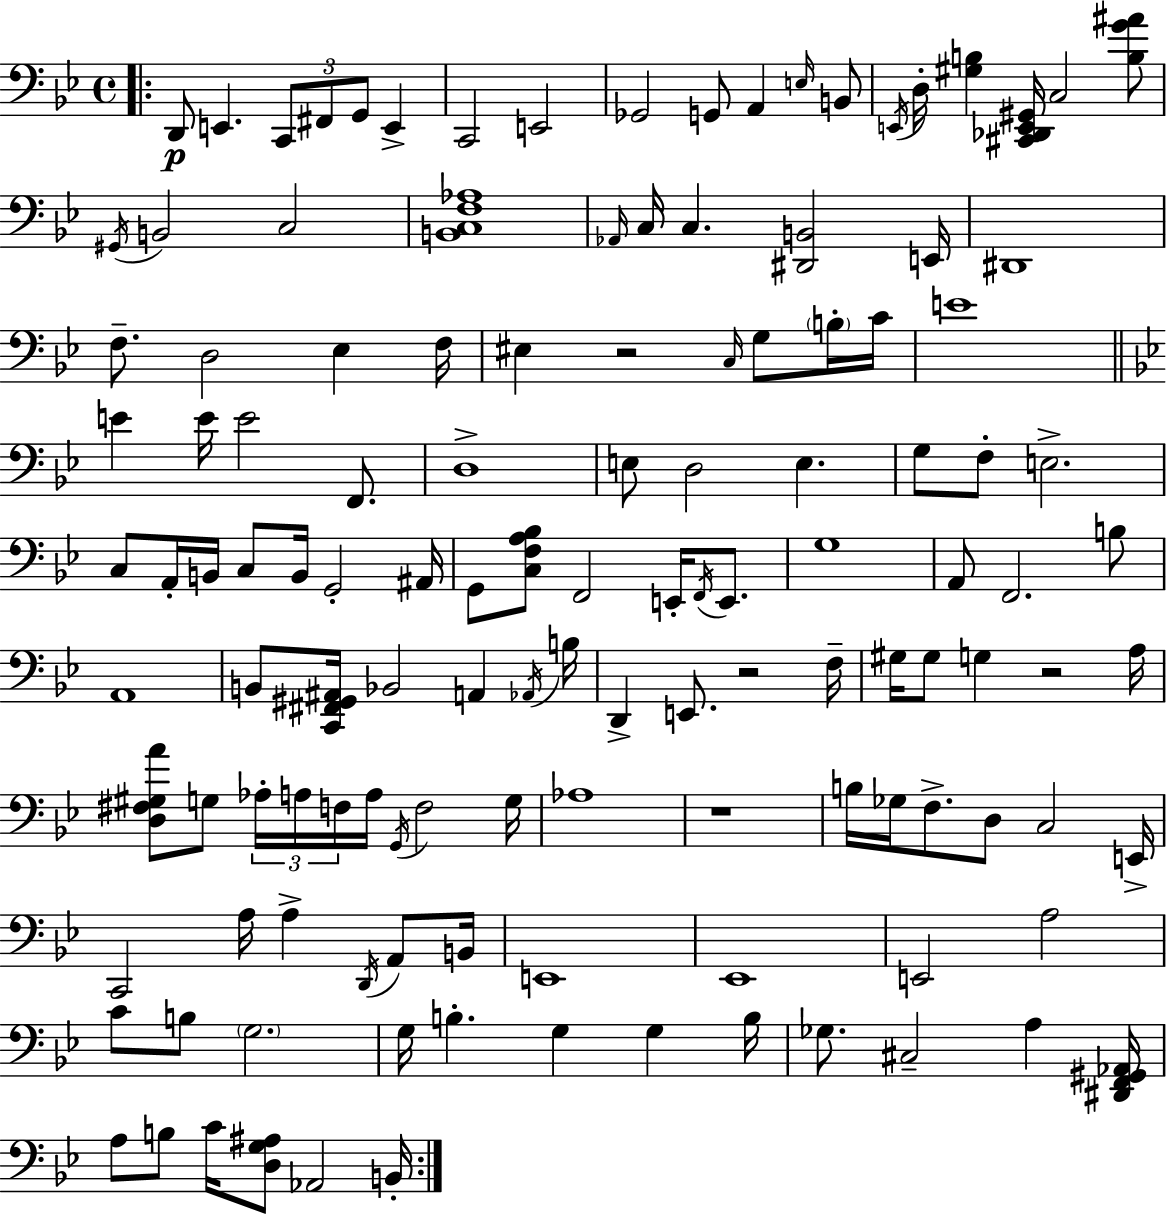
X:1
T:
M:C
L:1/8
K:Bb clef=bass
|: !p!D,, =E,,3 (3C,, ^F,, G,, !accent!=E,,2 | C,,4 =E,,4 | _G,,4 =G,, A,,2 {=E,/2} =B,, | {/=E,,/2} .D,/2 [^G,=B,]2 [^C,,_D,,=E,,^G,,]/2 =C,4 [=B,=G^A] |
{/^G,,/2} =B,,4 C,4 | [=B,,C,F,_A,]8 | {_A,,/2} C,/2 C,3 [^D,,=B,,]4 =E,,/2 | ^D,,8 |
!tenuto!F,3/2 D,4 E,2 F,/2 | ^E,2 z4 {C,/2} G, .=B,/2 C/2 | =E8 ||
K:Bb clef=bass
=E2 =E/2 =E4 F,,3/2 | !accent!D,8 | =E, D,4 =E,3 | G, .F, !accent!=E,6 |
C, .A,,/2 =B,,/2 C, =B,,/2 .G,,4 ^A,,/2 | G,, [C,F,A,B,] F,,4 .=E,,/2 {/F,,/2} =E,,3/2 | G,8 | A,, F,,6 =B, |
A,,8 | =B,, [C,,^F,,^G,,^A,,]/2 _B,,4 =A,,2 {/_A,,/2} =B,/2 | !accent!D,,2 =E,,3/2 z4 !tenuto!F,/2 | ^G,/2 ^G, =G,2 z4 A,/2 |
[D,^F,^G,A] =G, (3._A,/2 =A,/2 =F,/2 =A,/2 {/=G,,/2} =F,4 =G,/2 | _A,8 | z8 | =B,/2 _G,/2 !accent!F,3/2 D, C,4 !accent!=E,,/2 |
C,,4 A,/2 !accent!A,2 {/D,,/2} A,, =B,,/2 | =E,,8 | E,,8 | =E,,4 A,4 |
C =B, G,6 | G,/2 .=B,3 G,2 G,2 =B,/2 | _G,3/2 !tenuto!^C,4 A,2 [^D,,F,,^G,,_A,,]/2 | A, =B, C/2 [D,G,^A,] _A,,4 .=B,,/2 :|